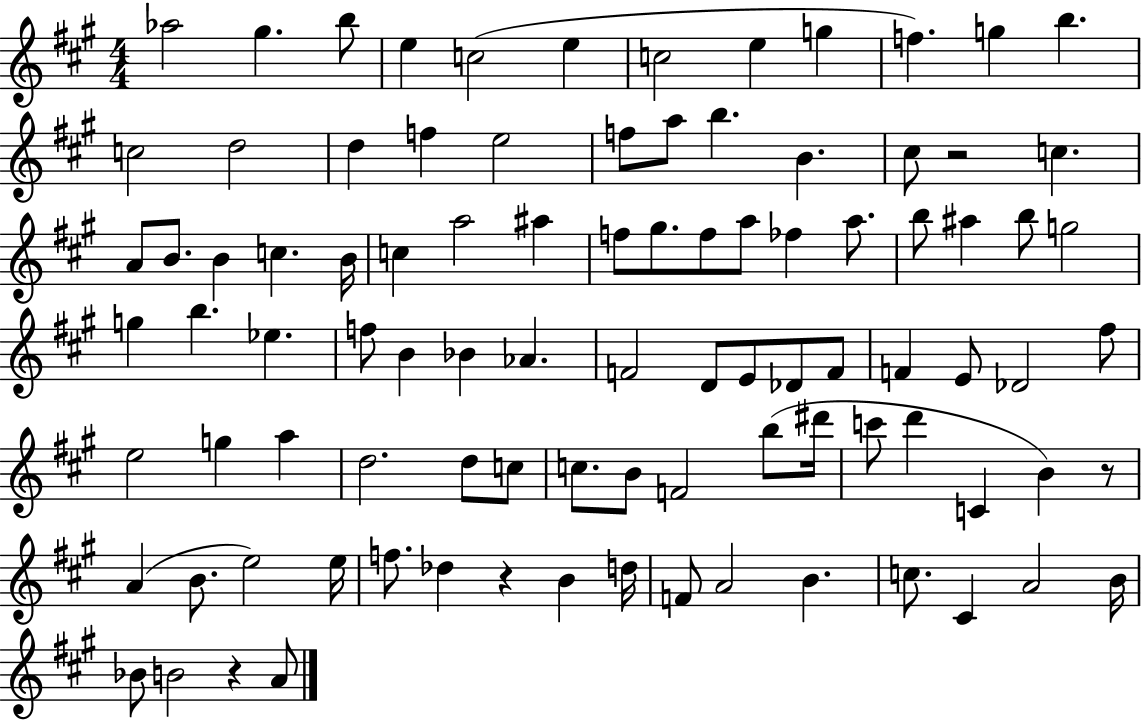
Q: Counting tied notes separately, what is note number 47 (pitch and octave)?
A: Bb4